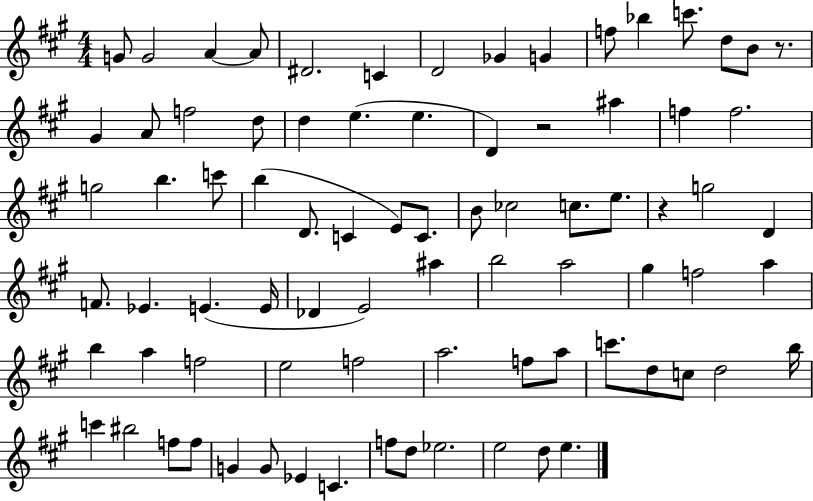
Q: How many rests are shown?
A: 3